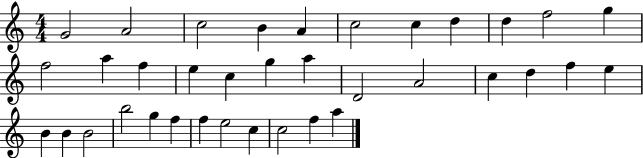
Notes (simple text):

G4/h A4/h C5/h B4/q A4/q C5/h C5/q D5/q D5/q F5/h G5/q F5/h A5/q F5/q E5/q C5/q G5/q A5/q D4/h A4/h C5/q D5/q F5/q E5/q B4/q B4/q B4/h B5/h G5/q F5/q F5/q E5/h C5/q C5/h F5/q A5/q